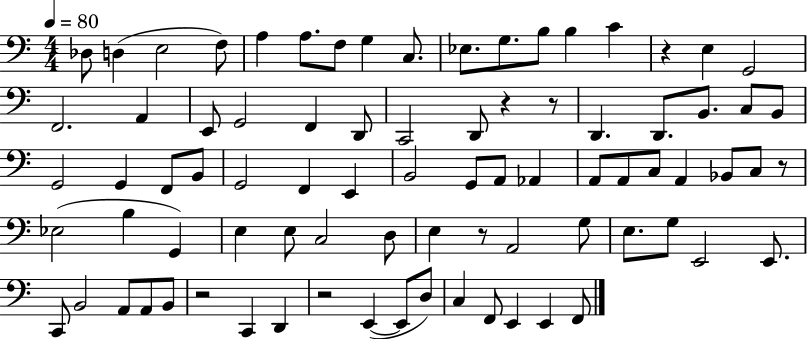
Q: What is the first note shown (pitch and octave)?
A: Db3